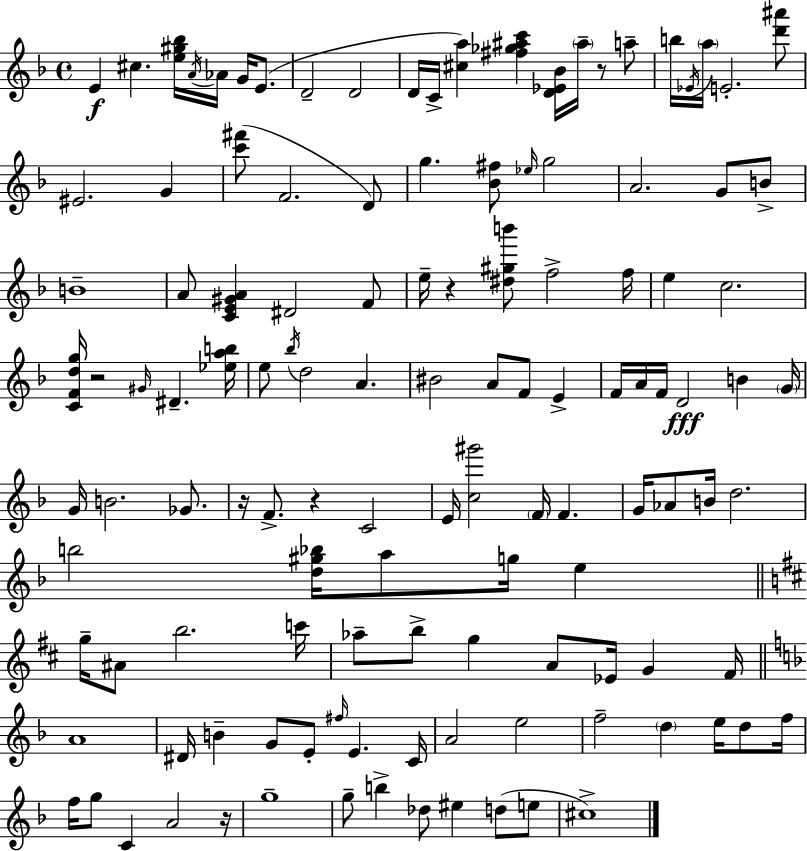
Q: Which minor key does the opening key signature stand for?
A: D minor